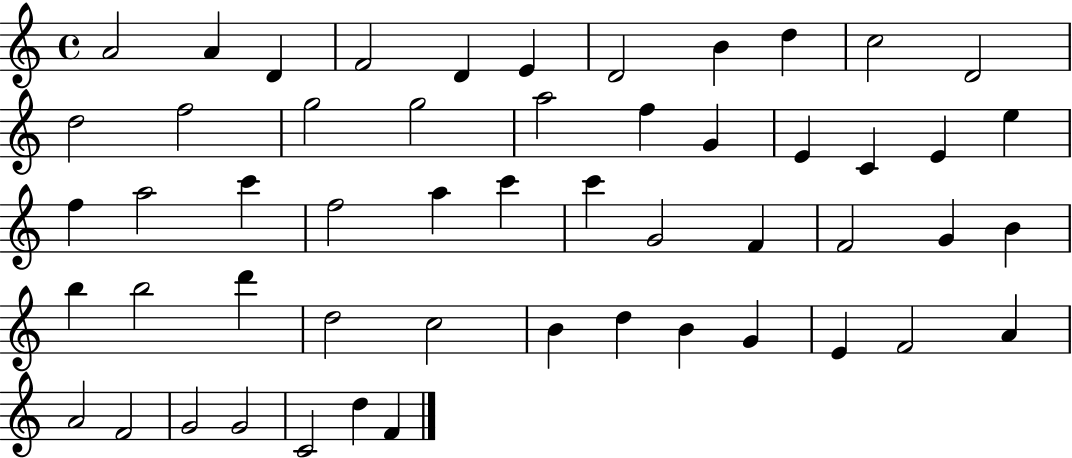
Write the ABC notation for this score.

X:1
T:
M:C
L:1/8
K:C
A4 A2 D2 | F4 D2 E2 | D4 B2 d2 | c4 D4 |
d4 f4 | g4 g4 | a4 f2 G2 | E2 C2 E2 e2 |
f2 a4 c'2 | f4 a2 c'2 | c'2 G4 F2 | F4 G2 B2 |
b2 b4 d'2 | d4 c4 | B2 d2 B2 G2 | E2 F4 A2 |
A4 F4 | G4 G4 | C4 d2 F2 |]